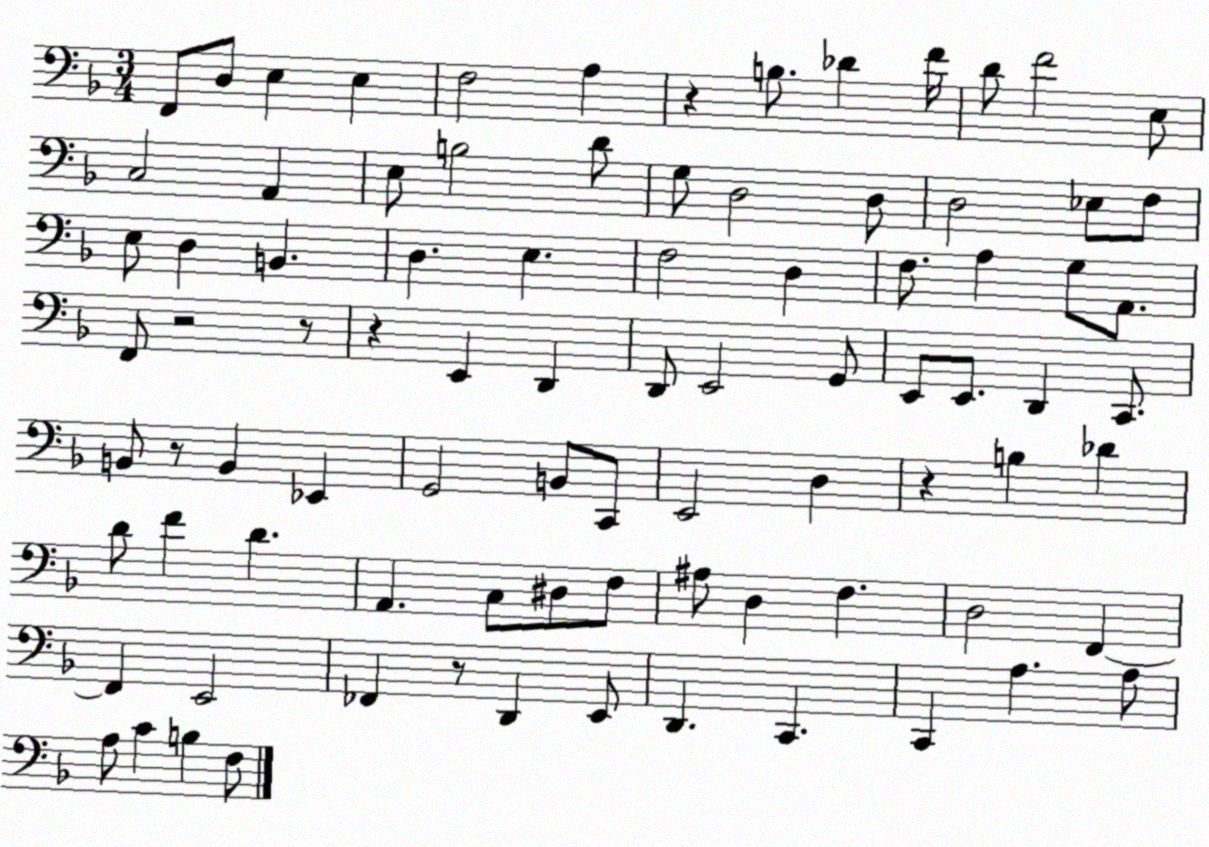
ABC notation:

X:1
T:
M:3/4
L:1/8
K:F clef=bass
F,, D, E,2 E,2 | F,4 A,2 | z2 =B,3/2 _D2 F/2 | D F4 E, |
C,4 A,,2 | E, =B,4 D | G, D,4 D, | D,4 _E, F, |
E, D,2 =B,,3 | D,3 E,3 | F,4 D,2 | F,3/2 A,2 G, A,,3/2 |
F,, z4 z | z2 E,,2 D,,2 | D,, E,,4 G,, | E,, E,,3/2 D,,2 C,,3/2 |
=B,, z =B,,2 _E,,2 | G,,4 =B,, C,, | E,,4 D,2 | z2 =B,2 _D2 |
D F2 D3 | A,,3 C, ^D, F, | ^A, D,2 F,3 | D,4 F,,2- |
F,,2 E,,4 | _F,,2 z D,,2 E,, | D,,3 C,,3 | C,,2 A,3 A, |
A, C2 =B,2 F, |]